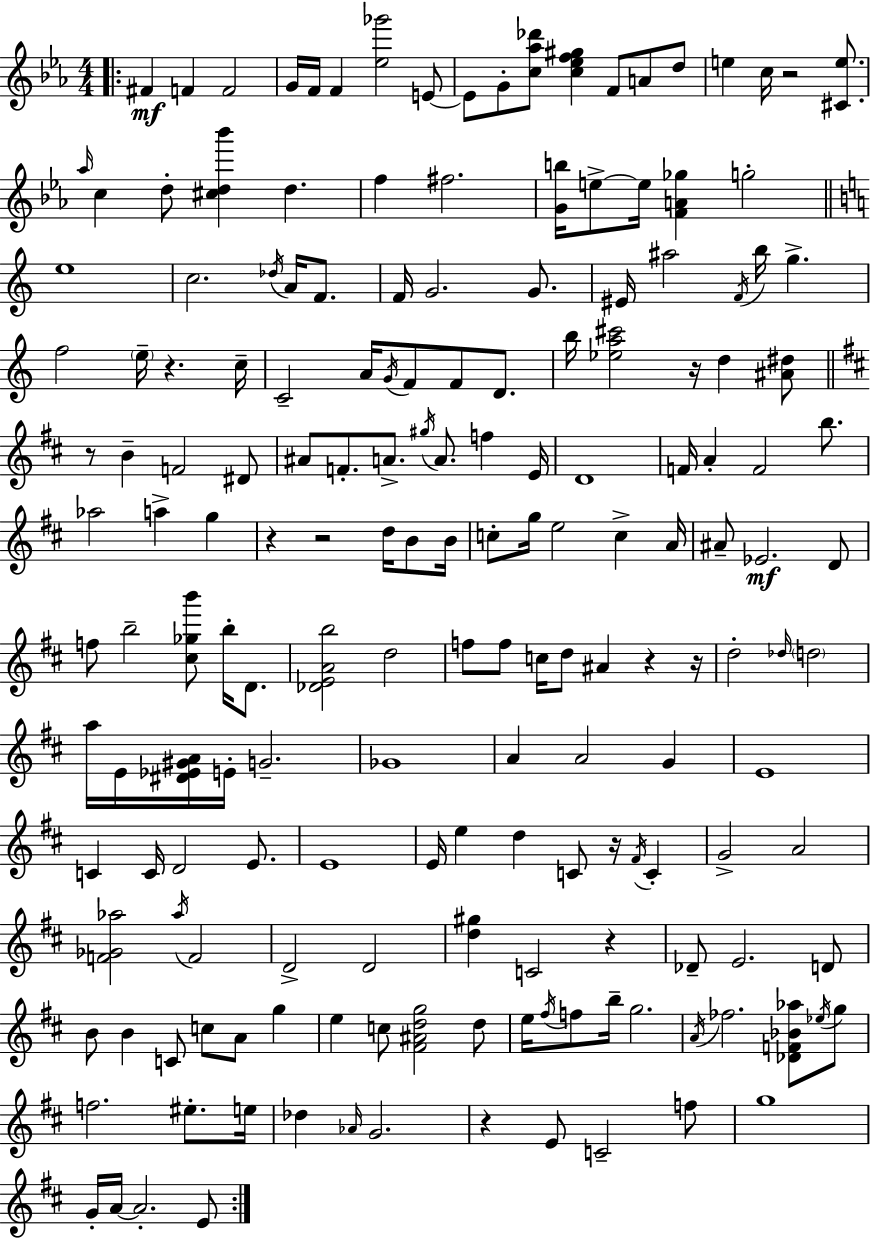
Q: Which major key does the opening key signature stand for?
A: Eb major